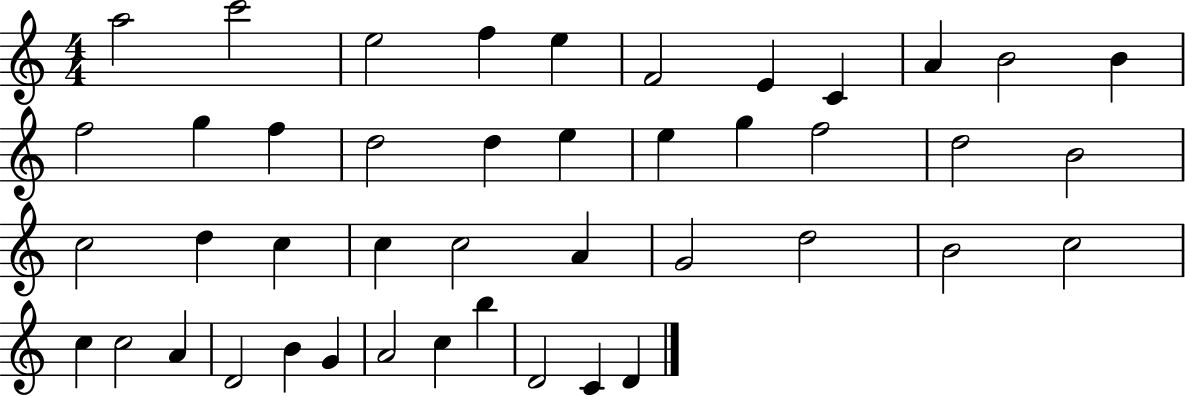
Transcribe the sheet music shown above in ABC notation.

X:1
T:
M:4/4
L:1/8
K:C
a4 c'4 | e4 f2 e2 | F4 E2 C2 | A2 B4 B2 |
f4 g2 f2 | d4 d2 e2 | e2 g2 f4 | d4 B4 |
c4 d2 c2 | c2 c4 A2 | G4 d4 | B4 c4 |
c2 c4 A2 | D4 B2 G2 | A4 c2 b2 | D4 C2 D2 |]